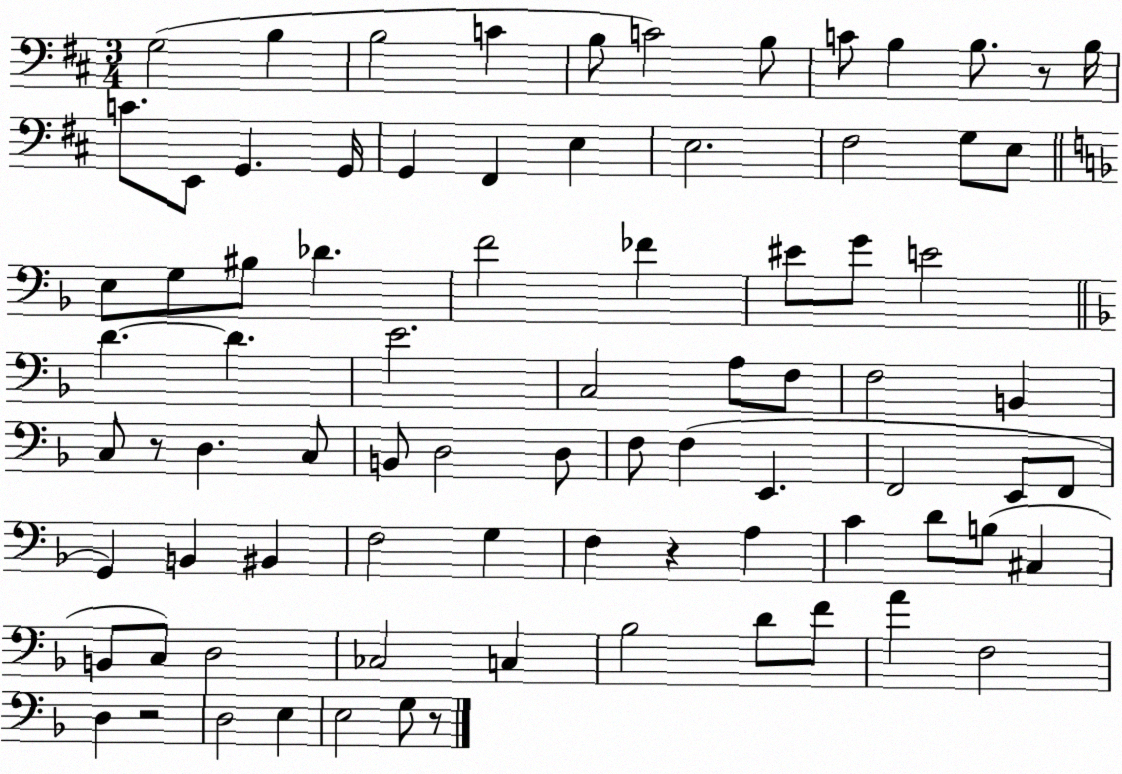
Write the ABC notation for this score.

X:1
T:
M:3/4
L:1/8
K:D clef=bass
(G,4 B,2 | B,4 =C2 | B, =C4) B, | =C B,2 B,3/2 z B,/2 |
=C3/2 E,, G,,3 G,,/2 | G,,2 F,,2 E,2 | E,6 | F,4 G, E, ||
K:F clef=bass
E, G, ^B, _D3 | F4 _F2 | ^E G =E4 ||
K:F clef=bass
D3- D3 | E6 | C,4 A, F, | F,4 =B,,2 |
C, z D,3 C, | =B,, D,4 D, | F, (F,2 E,,3 | F,,4 E,, F,, |
G,,2) =B,,2 ^B,,2 | F,4 G,2 | F,2 z2 A,2 | C2 D (=B, ^C,2 |
=B,, C,) D,4 | _C,4 =C,2 | B,4 D F | A2 F,4 |
D,2 z4 | D,4 E,2 | E,4 G, z |]